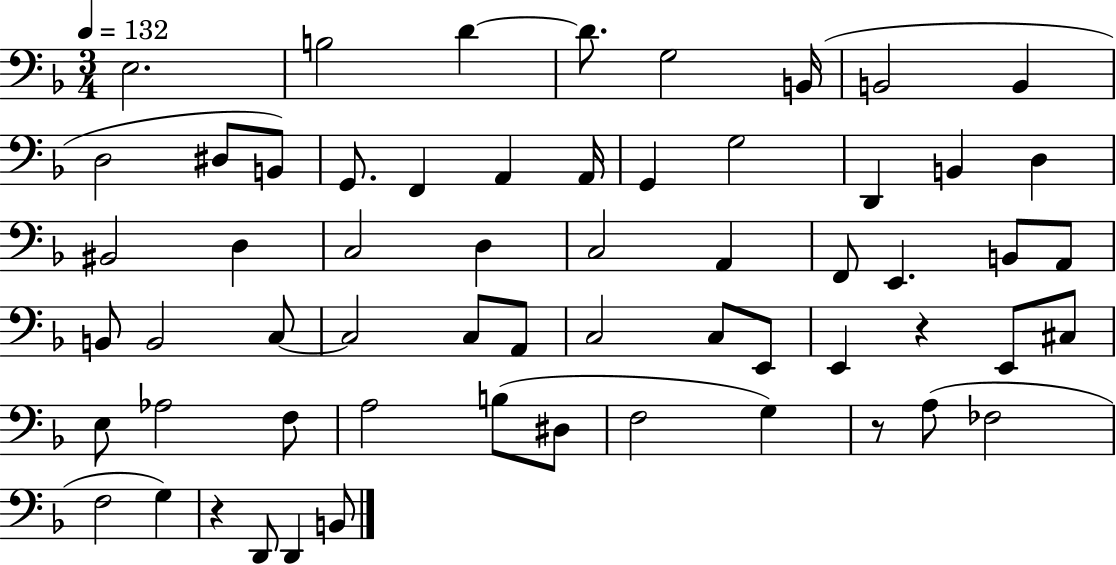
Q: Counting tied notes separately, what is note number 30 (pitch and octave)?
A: A2